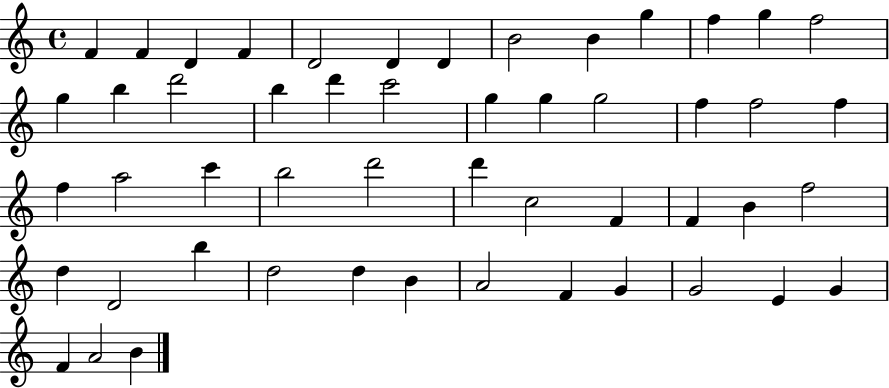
F4/q F4/q D4/q F4/q D4/h D4/q D4/q B4/h B4/q G5/q F5/q G5/q F5/h G5/q B5/q D6/h B5/q D6/q C6/h G5/q G5/q G5/h F5/q F5/h F5/q F5/q A5/h C6/q B5/h D6/h D6/q C5/h F4/q F4/q B4/q F5/h D5/q D4/h B5/q D5/h D5/q B4/q A4/h F4/q G4/q G4/h E4/q G4/q F4/q A4/h B4/q